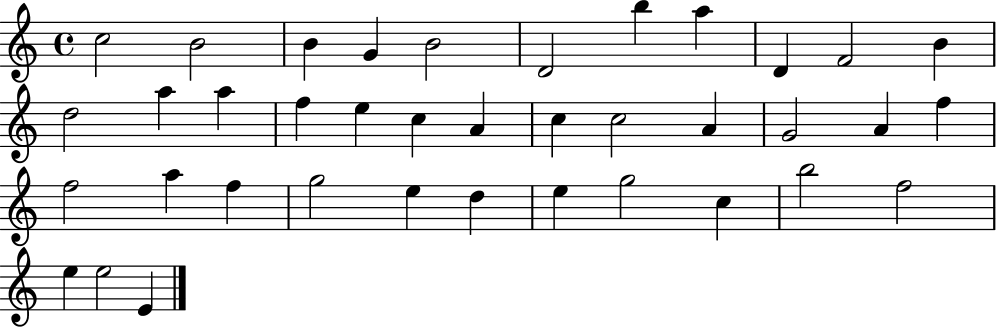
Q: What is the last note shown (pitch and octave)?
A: E4